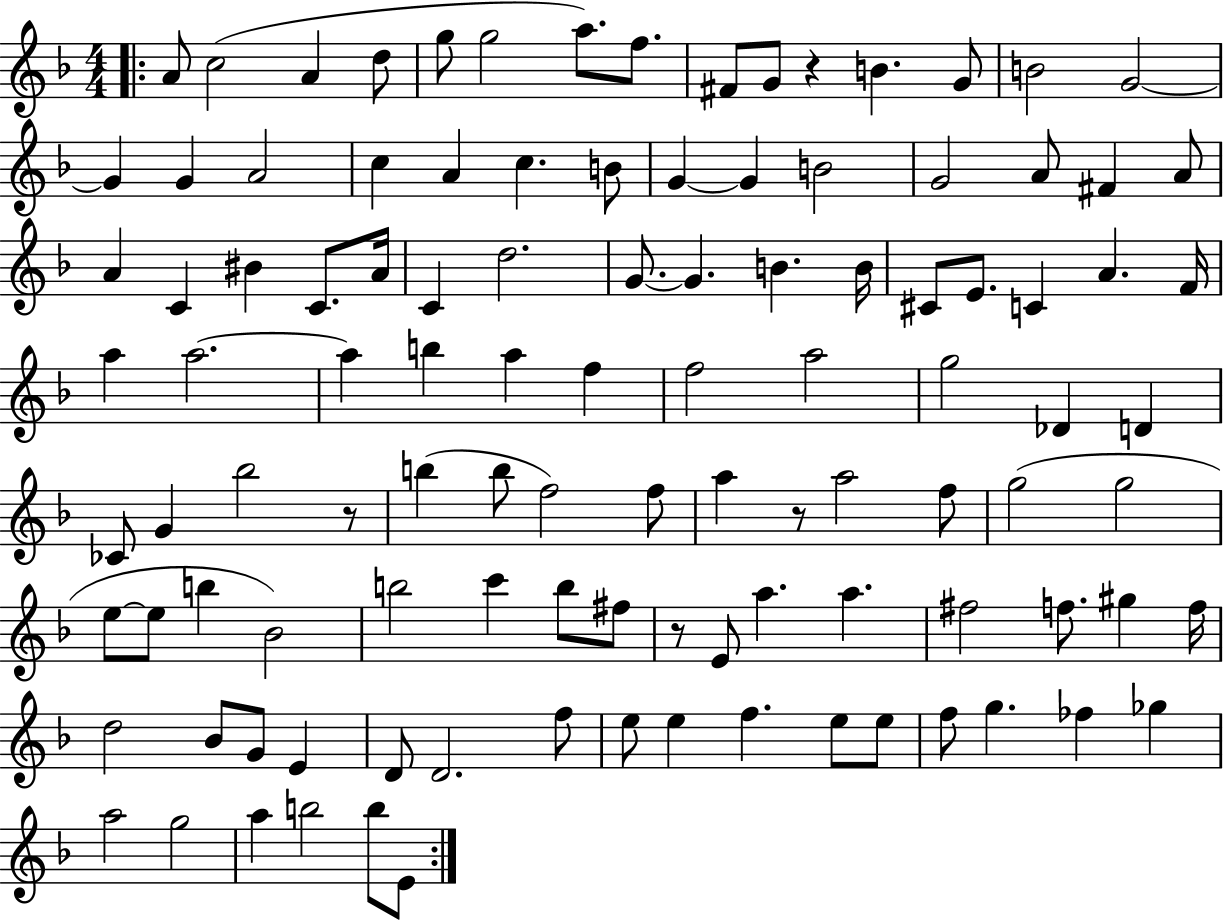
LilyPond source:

{
  \clef treble
  \numericTimeSignature
  \time 4/4
  \key f \major
  \repeat volta 2 { \bar ".|:" a'8 c''2( a'4 d''8 | g''8 g''2 a''8.) f''8. | fis'8 g'8 r4 b'4. g'8 | b'2 g'2~ | \break g'4 g'4 a'2 | c''4 a'4 c''4. b'8 | g'4~ g'4 b'2 | g'2 a'8 fis'4 a'8 | \break a'4 c'4 bis'4 c'8. a'16 | c'4 d''2. | g'8.~ g'4. b'4. b'16 | cis'8 e'8. c'4 a'4. f'16 | \break a''4 a''2.~ | a''4 b''4 a''4 f''4 | f''2 a''2 | g''2 des'4 d'4 | \break ces'8 g'4 bes''2 r8 | b''4( b''8 f''2) f''8 | a''4 r8 a''2 f''8 | g''2( g''2 | \break e''8~ e''8 b''4 bes'2) | b''2 c'''4 b''8 fis''8 | r8 e'8 a''4. a''4. | fis''2 f''8. gis''4 f''16 | \break d''2 bes'8 g'8 e'4 | d'8 d'2. f''8 | e''8 e''4 f''4. e''8 e''8 | f''8 g''4. fes''4 ges''4 | \break a''2 g''2 | a''4 b''2 b''8 e'8 | }
}